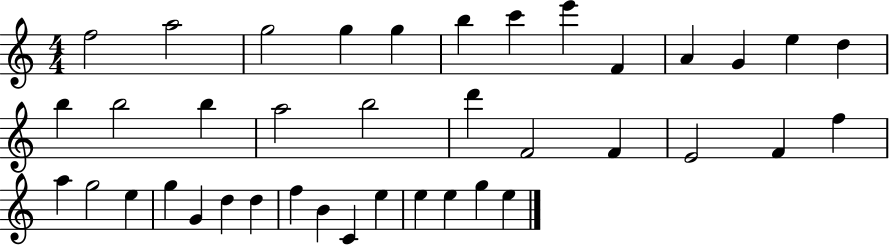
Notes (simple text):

F5/h A5/h G5/h G5/q G5/q B5/q C6/q E6/q F4/q A4/q G4/q E5/q D5/q B5/q B5/h B5/q A5/h B5/h D6/q F4/h F4/q E4/h F4/q F5/q A5/q G5/h E5/q G5/q G4/q D5/q D5/q F5/q B4/q C4/q E5/q E5/q E5/q G5/q E5/q